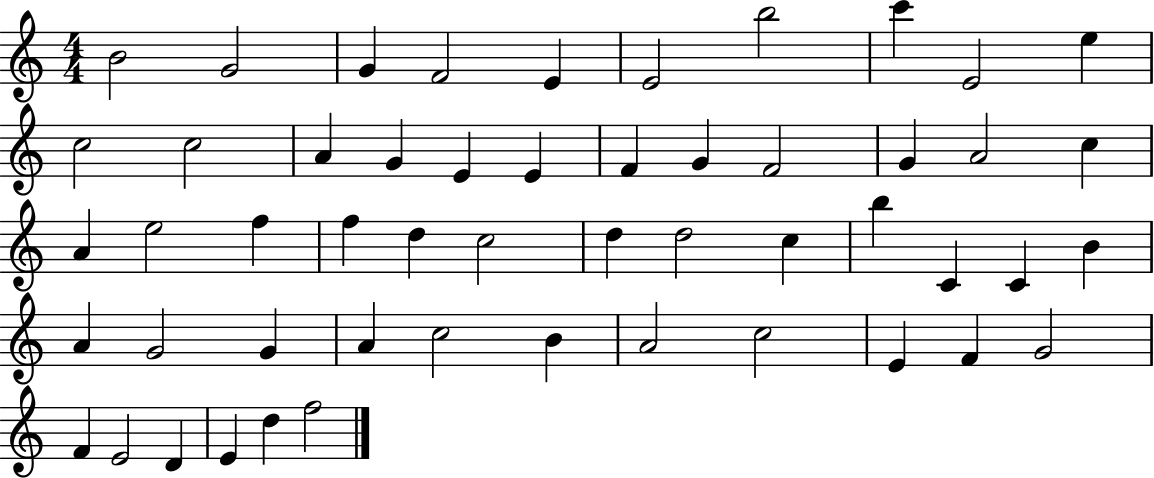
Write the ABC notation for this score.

X:1
T:
M:4/4
L:1/8
K:C
B4 G4 | G2 F4 E2 | E4 b4 | c'2 E4 e2 |
c4 c4 | A2 G2 E2 E2 | F2 G2 F4 | G2 A4 c2 |
A2 e4 f2 | f2 d2 c4 | d2 d4 c2 | b2 C2 C2 B2 |
A2 G4 G2 | A2 c4 B2 | A4 c4 | E2 F2 G4 |
F2 E4 D2 | E2 d2 f4 |]